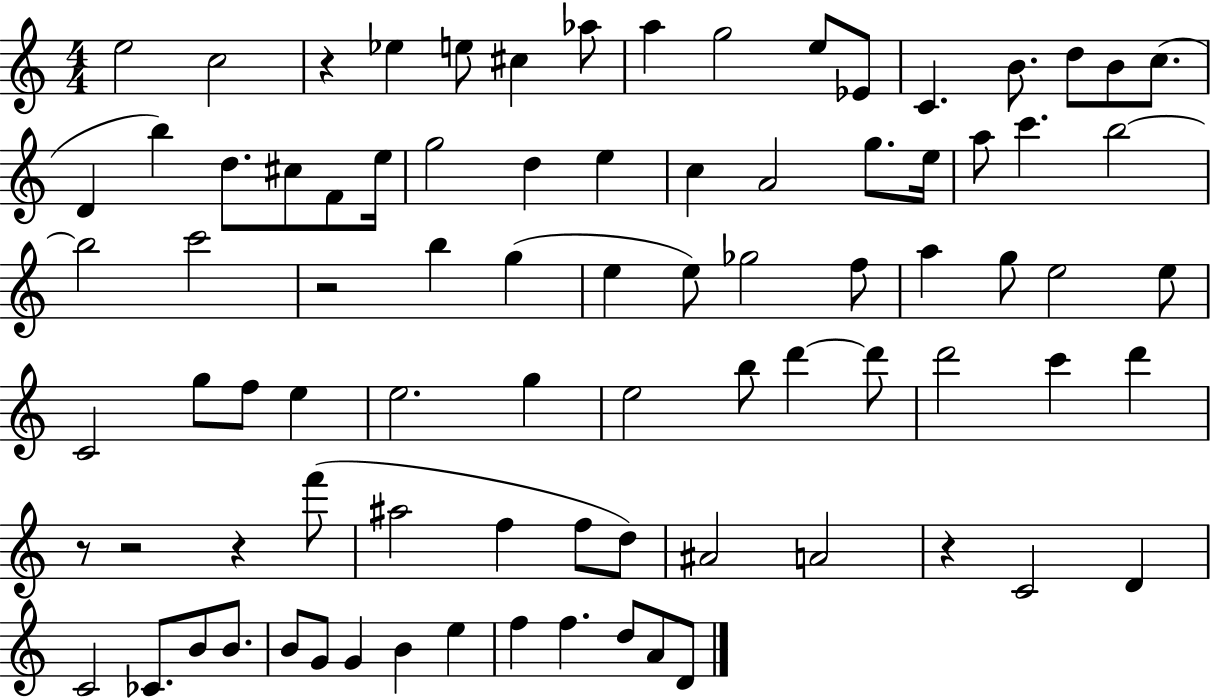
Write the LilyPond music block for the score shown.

{
  \clef treble
  \numericTimeSignature
  \time 4/4
  \key c \major
  e''2 c''2 | r4 ees''4 e''8 cis''4 aes''8 | a''4 g''2 e''8 ees'8 | c'4. b'8. d''8 b'8 c''8.( | \break d'4 b''4) d''8. cis''8 f'8 e''16 | g''2 d''4 e''4 | c''4 a'2 g''8. e''16 | a''8 c'''4. b''2~ | \break b''2 c'''2 | r2 b''4 g''4( | e''4 e''8) ges''2 f''8 | a''4 g''8 e''2 e''8 | \break c'2 g''8 f''8 e''4 | e''2. g''4 | e''2 b''8 d'''4~ d'''8 | d'''2 c'''4 d'''4 | \break r8 r2 r4 f'''8( | ais''2 f''4 f''8 d''8) | ais'2 a'2 | r4 c'2 d'4 | \break c'2 ces'8. b'8 b'8. | b'8 g'8 g'4 b'4 e''4 | f''4 f''4. d''8 a'8 d'8 | \bar "|."
}